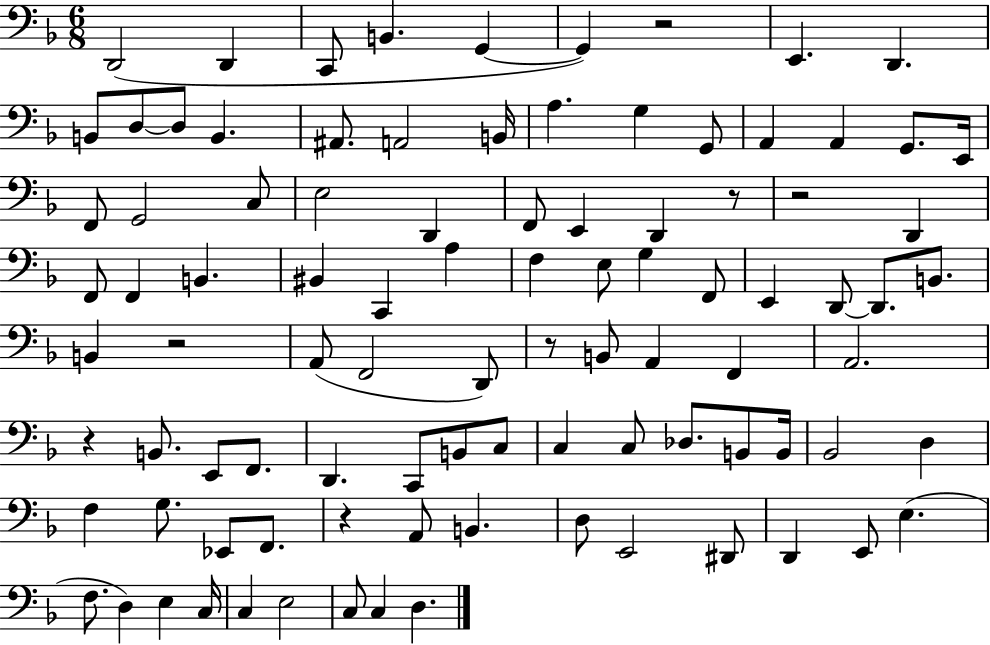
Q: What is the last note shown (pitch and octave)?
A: D3